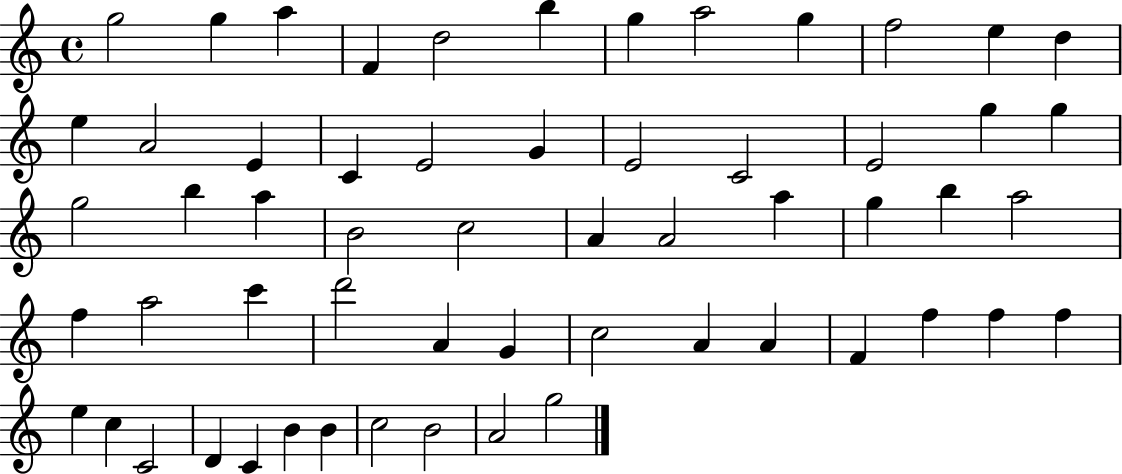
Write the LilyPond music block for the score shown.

{
  \clef treble
  \time 4/4
  \defaultTimeSignature
  \key c \major
  g''2 g''4 a''4 | f'4 d''2 b''4 | g''4 a''2 g''4 | f''2 e''4 d''4 | \break e''4 a'2 e'4 | c'4 e'2 g'4 | e'2 c'2 | e'2 g''4 g''4 | \break g''2 b''4 a''4 | b'2 c''2 | a'4 a'2 a''4 | g''4 b''4 a''2 | \break f''4 a''2 c'''4 | d'''2 a'4 g'4 | c''2 a'4 a'4 | f'4 f''4 f''4 f''4 | \break e''4 c''4 c'2 | d'4 c'4 b'4 b'4 | c''2 b'2 | a'2 g''2 | \break \bar "|."
}